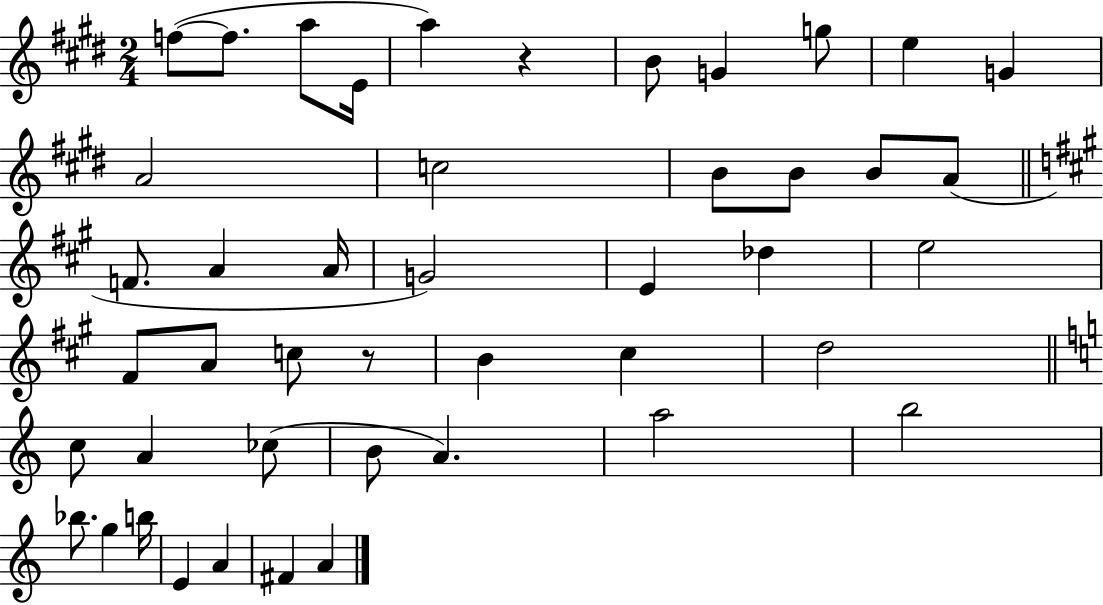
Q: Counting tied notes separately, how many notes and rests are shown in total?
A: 45